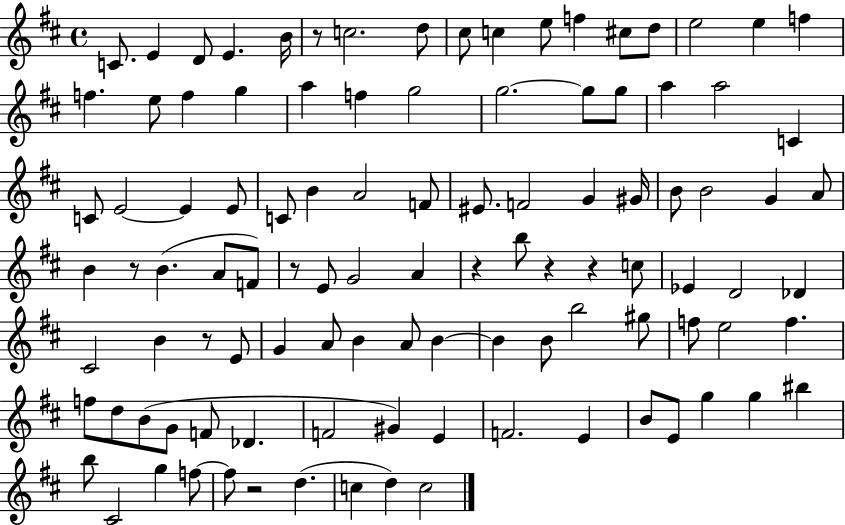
C4/e. E4/q D4/e E4/q. B4/s R/e C5/h. D5/e C#5/e C5/q E5/e F5/q C#5/e D5/e E5/h E5/q F5/q F5/q. E5/e F5/q G5/q A5/q F5/q G5/h G5/h. G5/e G5/e A5/q A5/h C4/q C4/e E4/h E4/q E4/e C4/e B4/q A4/h F4/e E#4/e. F4/h G4/q G#4/s B4/e B4/h G4/q A4/e B4/q R/e B4/q. A4/e F4/e R/e E4/e G4/h A4/q R/q B5/e R/q R/q C5/e Eb4/q D4/h Db4/q C#4/h B4/q R/e E4/e G4/q A4/e B4/q A4/e B4/q B4/q B4/e B5/h G#5/e F5/e E5/h F5/q. F5/e D5/e B4/e G4/e F4/e Db4/q. F4/h G#4/q E4/q F4/h. E4/q B4/e E4/e G5/q G5/q B#5/q B5/e C#4/h G5/q F5/e F5/e R/h D5/q. C5/q D5/q C5/h